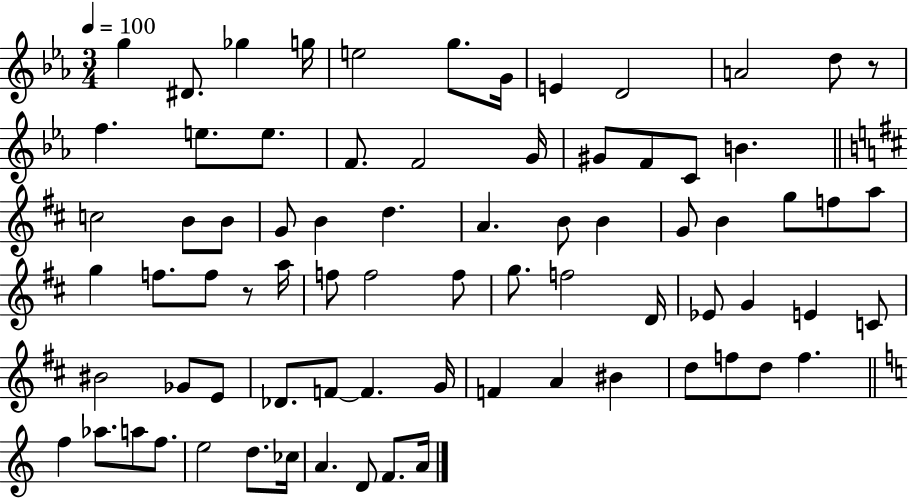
G5/q D#4/e. Gb5/q G5/s E5/h G5/e. G4/s E4/q D4/h A4/h D5/e R/e F5/q. E5/e. E5/e. F4/e. F4/h G4/s G#4/e F4/e C4/e B4/q. C5/h B4/e B4/e G4/e B4/q D5/q. A4/q. B4/e B4/q G4/e B4/q G5/e F5/e A5/e G5/q F5/e. F5/e R/e A5/s F5/e F5/h F5/e G5/e. F5/h D4/s Eb4/e G4/q E4/q C4/e B#4/h Gb4/e E4/e Db4/e. F4/e F4/q. G4/s F4/q A4/q B#4/q D5/e F5/e D5/e F5/q. F5/q Ab5/e. A5/e F5/e. E5/h D5/e. Cb5/s A4/q. D4/e F4/e. A4/s